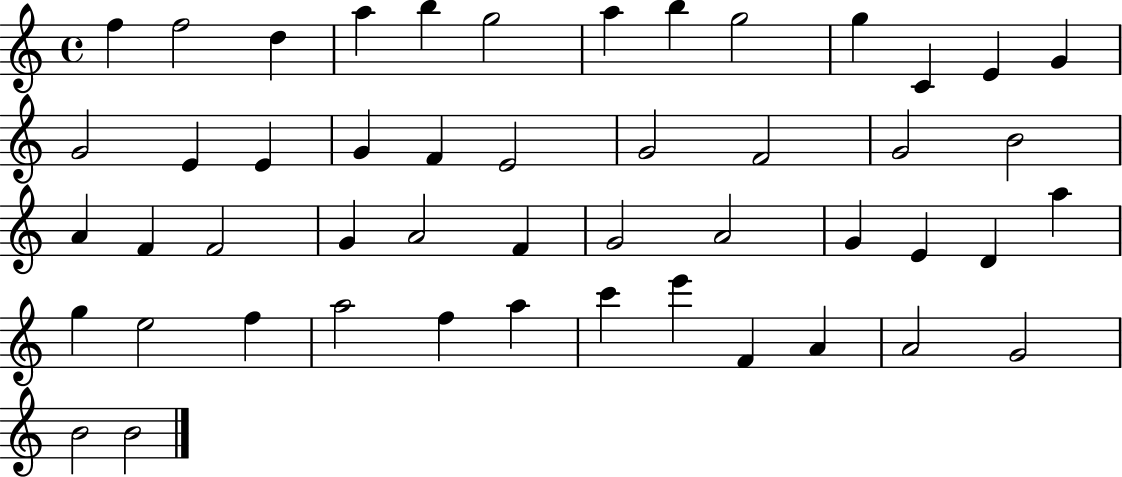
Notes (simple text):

F5/q F5/h D5/q A5/q B5/q G5/h A5/q B5/q G5/h G5/q C4/q E4/q G4/q G4/h E4/q E4/q G4/q F4/q E4/h G4/h F4/h G4/h B4/h A4/q F4/q F4/h G4/q A4/h F4/q G4/h A4/h G4/q E4/q D4/q A5/q G5/q E5/h F5/q A5/h F5/q A5/q C6/q E6/q F4/q A4/q A4/h G4/h B4/h B4/h